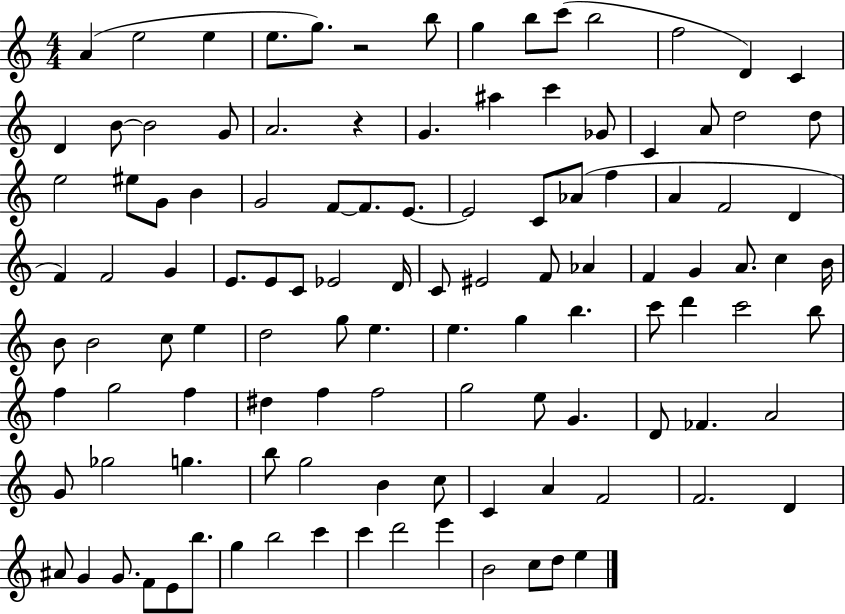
X:1
T:
M:4/4
L:1/8
K:C
(A2 e4 e2 | e3/2 g3/2) z4 b | g2 b (c' b4 | f4 D2) C2 |
D2 B- B4 G | A6 z2 | G3 ^a2 c'2 _G | C2 A d4 d |
e4 ^e G B2 | G4 F- F3/2 E3/2- | E4 C (_A f2 | A2 F4 D2 |
F2) F4 G2 | E3/2 E C _E4 D/2 | C ^E4 F _A2 | F2 G2 A3/2 c2 B/2 |
B B4 c e2 | d4 g e3 | e3 g2 b3 | c' d'2 c'4 b |
f2 g4 f2 | ^d2 f2 f4 | g4 e G3 | D _F3 A4 |
G _g4 =g3 | b g4 B2 c | C2 A2 F4 | F6 D2 |
^A G2 G3/2 F E b3/2 | g2 b4 c'2 | c'2 d'4 e'2 | B4 c d e2 |]